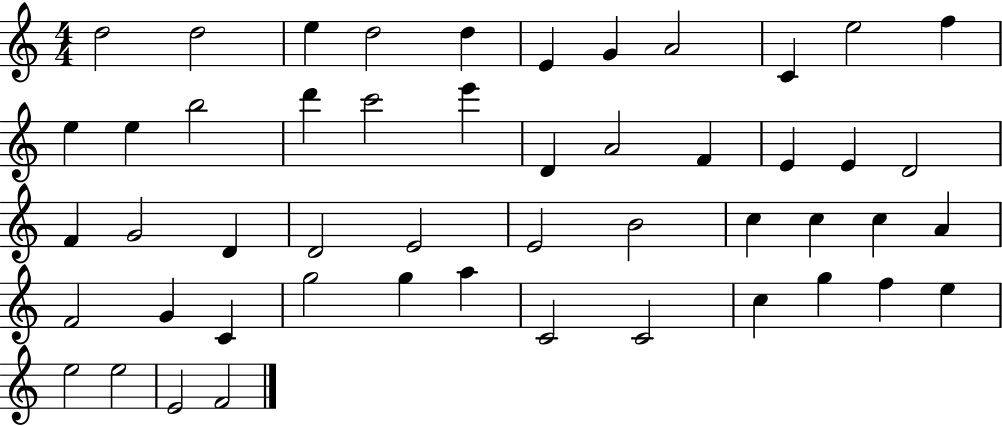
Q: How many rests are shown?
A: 0